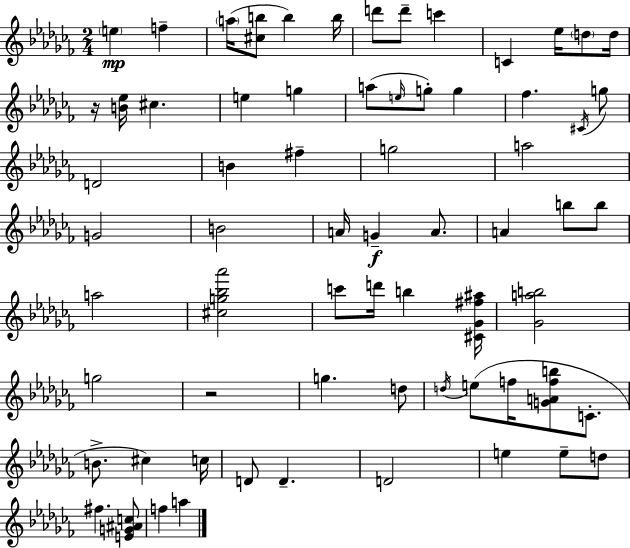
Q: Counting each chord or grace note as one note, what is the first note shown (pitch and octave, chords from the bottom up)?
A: E5